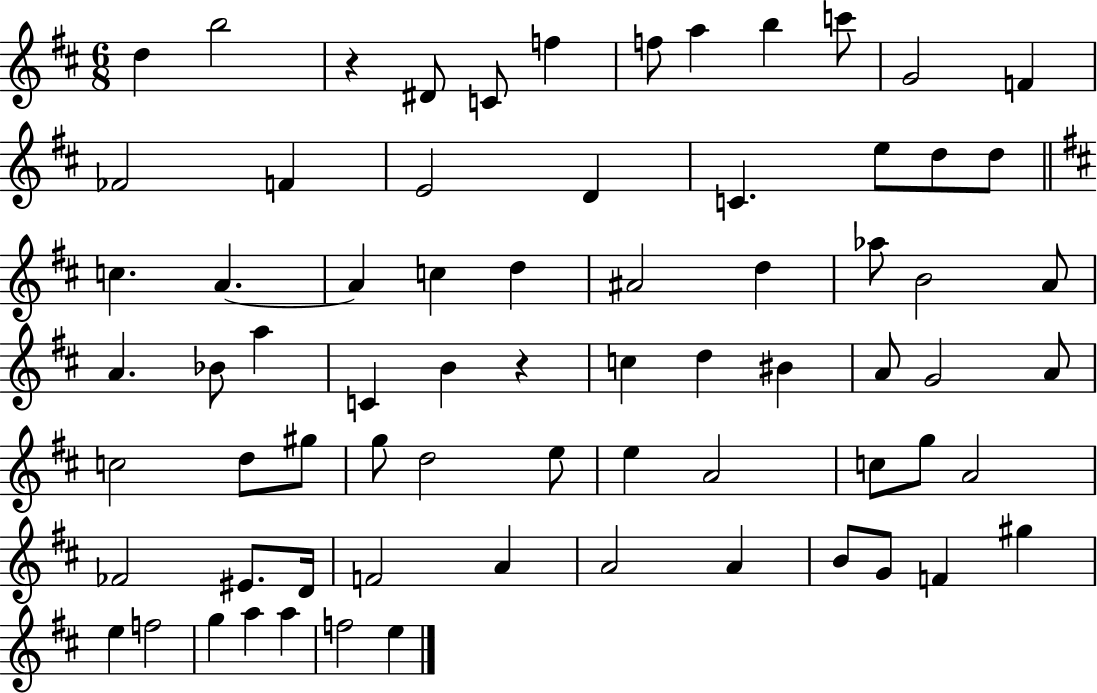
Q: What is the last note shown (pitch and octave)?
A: E5